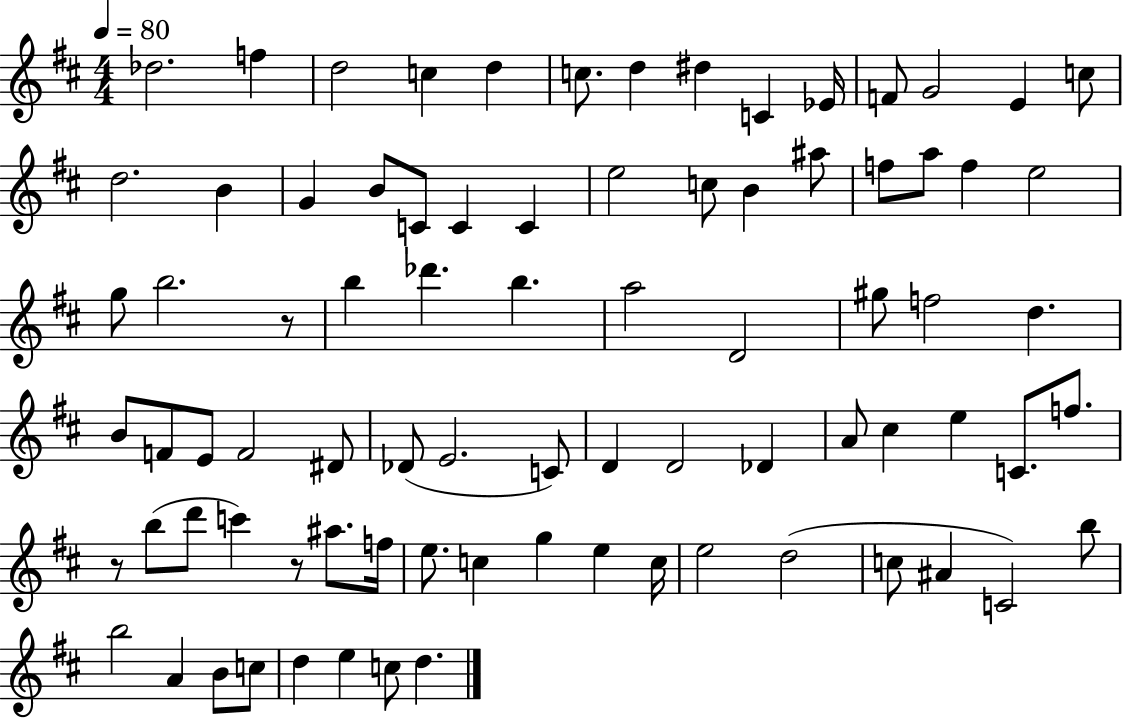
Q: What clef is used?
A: treble